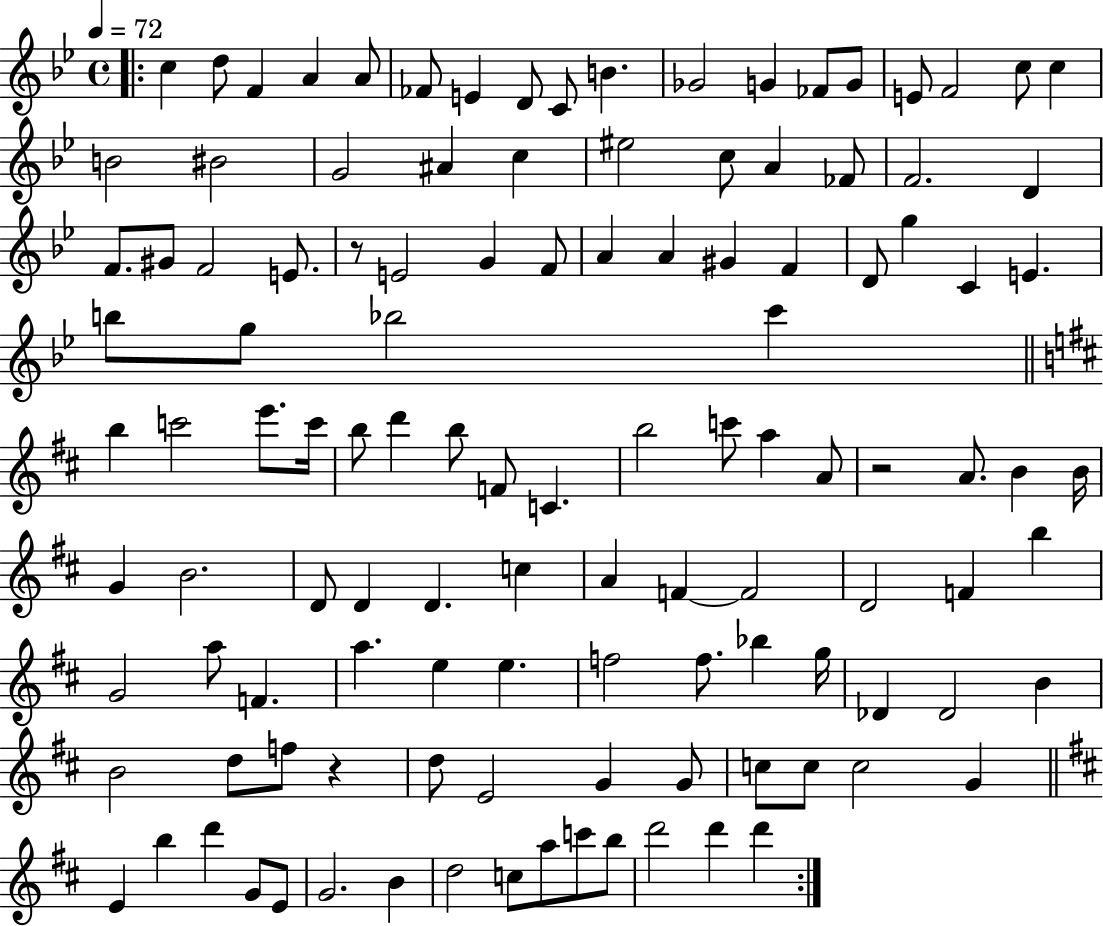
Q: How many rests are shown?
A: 3